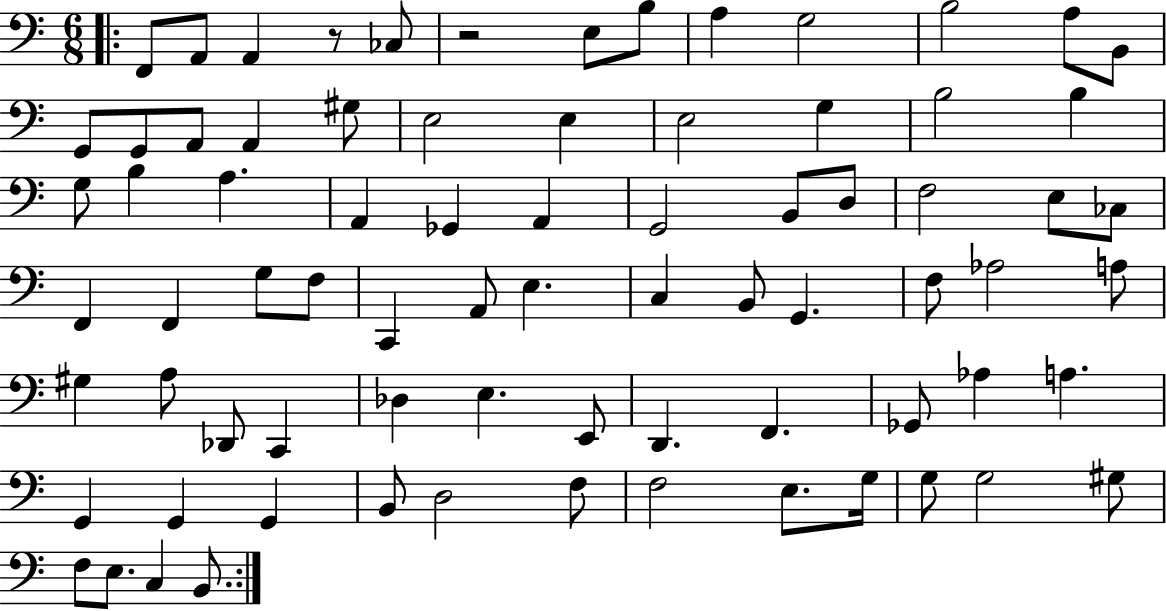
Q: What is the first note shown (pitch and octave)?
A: F2